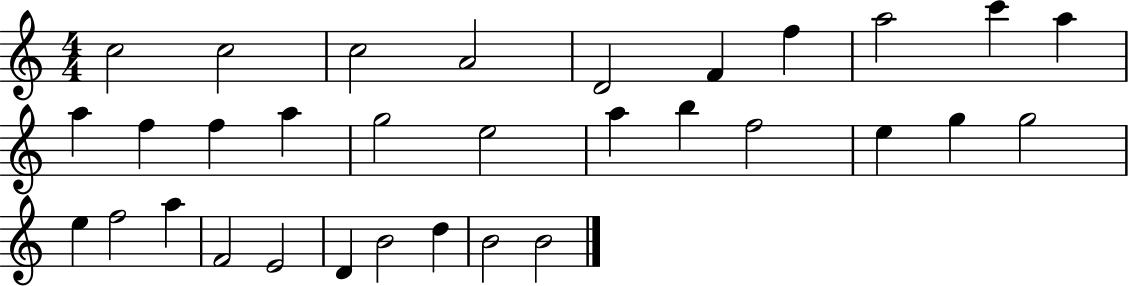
X:1
T:
M:4/4
L:1/8
K:C
c4 c4 | c4 A4 | D4 F2 f2 | a4 c'2 a2 |
a2 f2 f2 a2 | g4 e4 | a2 b2 f4 | e2 g2 g4 |
e2 f4 a2 | F4 E4 | D2 B4 d2 | B4 B4 |]